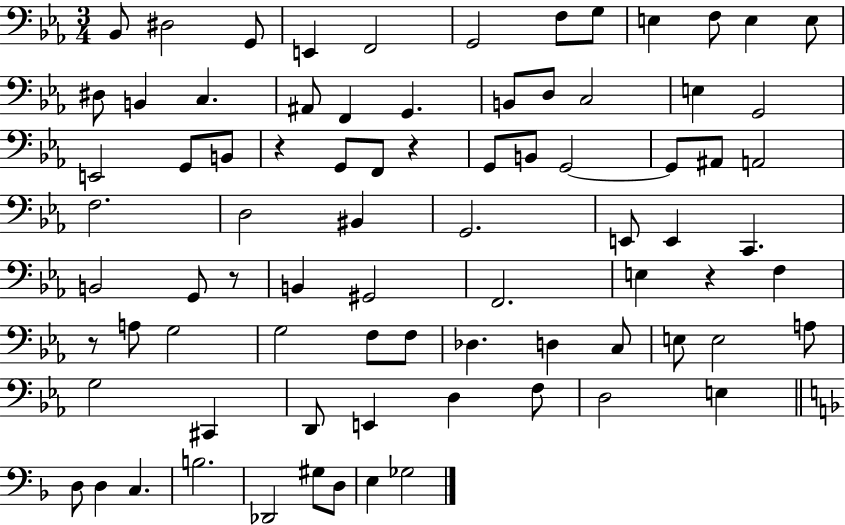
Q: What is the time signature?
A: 3/4